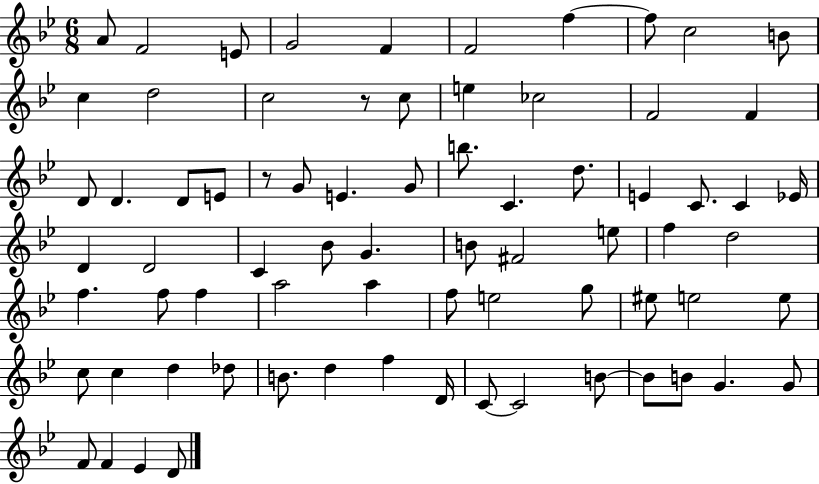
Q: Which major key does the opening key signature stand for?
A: Bb major